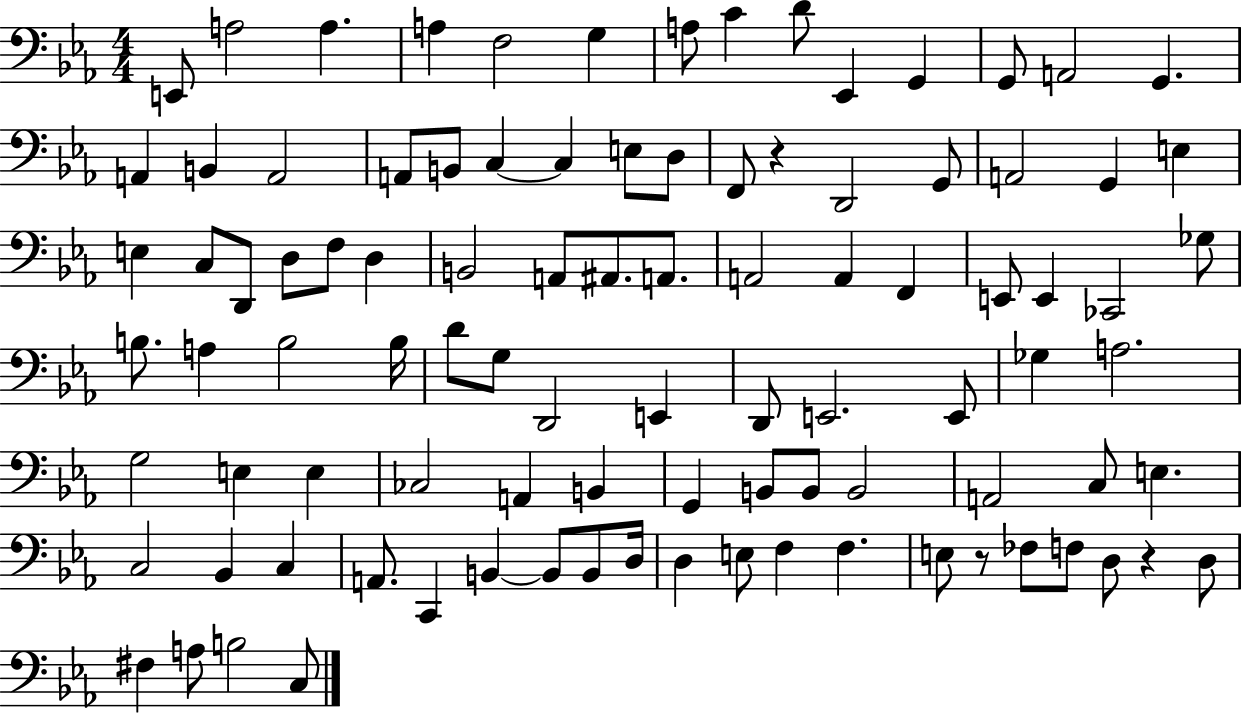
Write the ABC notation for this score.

X:1
T:
M:4/4
L:1/8
K:Eb clef=bass
=E,, =A,4 =A,3 | =A,2 F,4 G,2 | =A, C2 D E,,2 G,,2 | G,, =A,,4 G,,3 |
=A,,2 =B,,2 =A,,4 | =A,, =B,, C,2- C,2 =E, D, | F,, z2 D,,4 G,, | =A,,4 G,,2 =E,2 |
=E,2 C, D,, D, F, D,2 | =B,,4 =A,, ^A,,3/2 =A,,3/2 | =A,,4 =A,,2 F,,2 | =E,, =E,,2 _C,,4 _G, |
=B,3/2 =A,2 =B,4 =B,/2 | D G, D,,4 =E,,2 | D,, =E,,6 =E,, | _G,2 =A,6 |
G,4 =E,2 =E,2 | _C,4 =A,,2 =B,,2 | G,,2 =B,, =B,, =B,,4 | =A,,4 C, =E,3 |
C,4 B,,2 C,2 | =A,,3/2 C,,2 =B,,2- =B,, =B,, D,/2 | D,2 =E, F,2 F,3 | =E, z _F, =F, D, z2 D, |
^F,2 =A, =B,4 C, |]